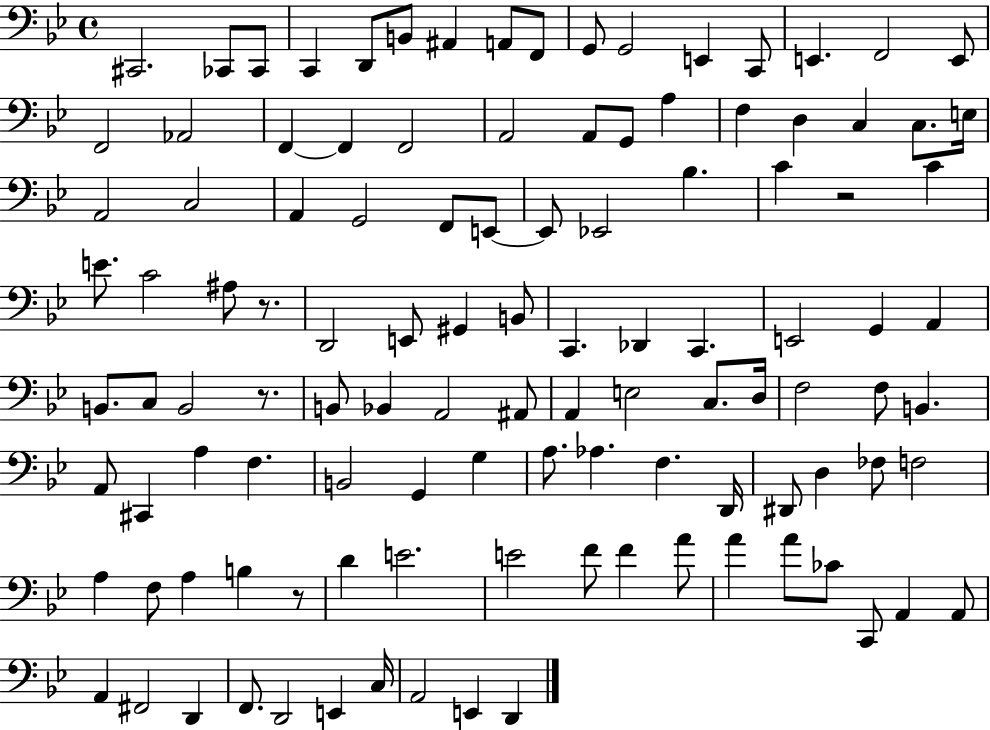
C#2/h. Cb2/e Cb2/e C2/q D2/e B2/e A#2/q A2/e F2/e G2/e G2/h E2/q C2/e E2/q. F2/h E2/e F2/h Ab2/h F2/q F2/q F2/h A2/h A2/e G2/e A3/q F3/q D3/q C3/q C3/e. E3/s A2/h C3/h A2/q G2/h F2/e E2/e E2/e Eb2/h Bb3/q. C4/q R/h C4/q E4/e. C4/h A#3/e R/e. D2/h E2/e G#2/q B2/e C2/q. Db2/q C2/q. E2/h G2/q A2/q B2/e. C3/e B2/h R/e. B2/e Bb2/q A2/h A#2/e A2/q E3/h C3/e. D3/s F3/h F3/e B2/q. A2/e C#2/q A3/q F3/q. B2/h G2/q G3/q A3/e. Ab3/q. F3/q. D2/s D#2/e D3/q Fb3/e F3/h A3/q F3/e A3/q B3/q R/e D4/q E4/h. E4/h F4/e F4/q A4/e A4/q A4/e Cb4/e C2/e A2/q A2/e A2/q F#2/h D2/q F2/e. D2/h E2/q C3/s A2/h E2/q D2/q